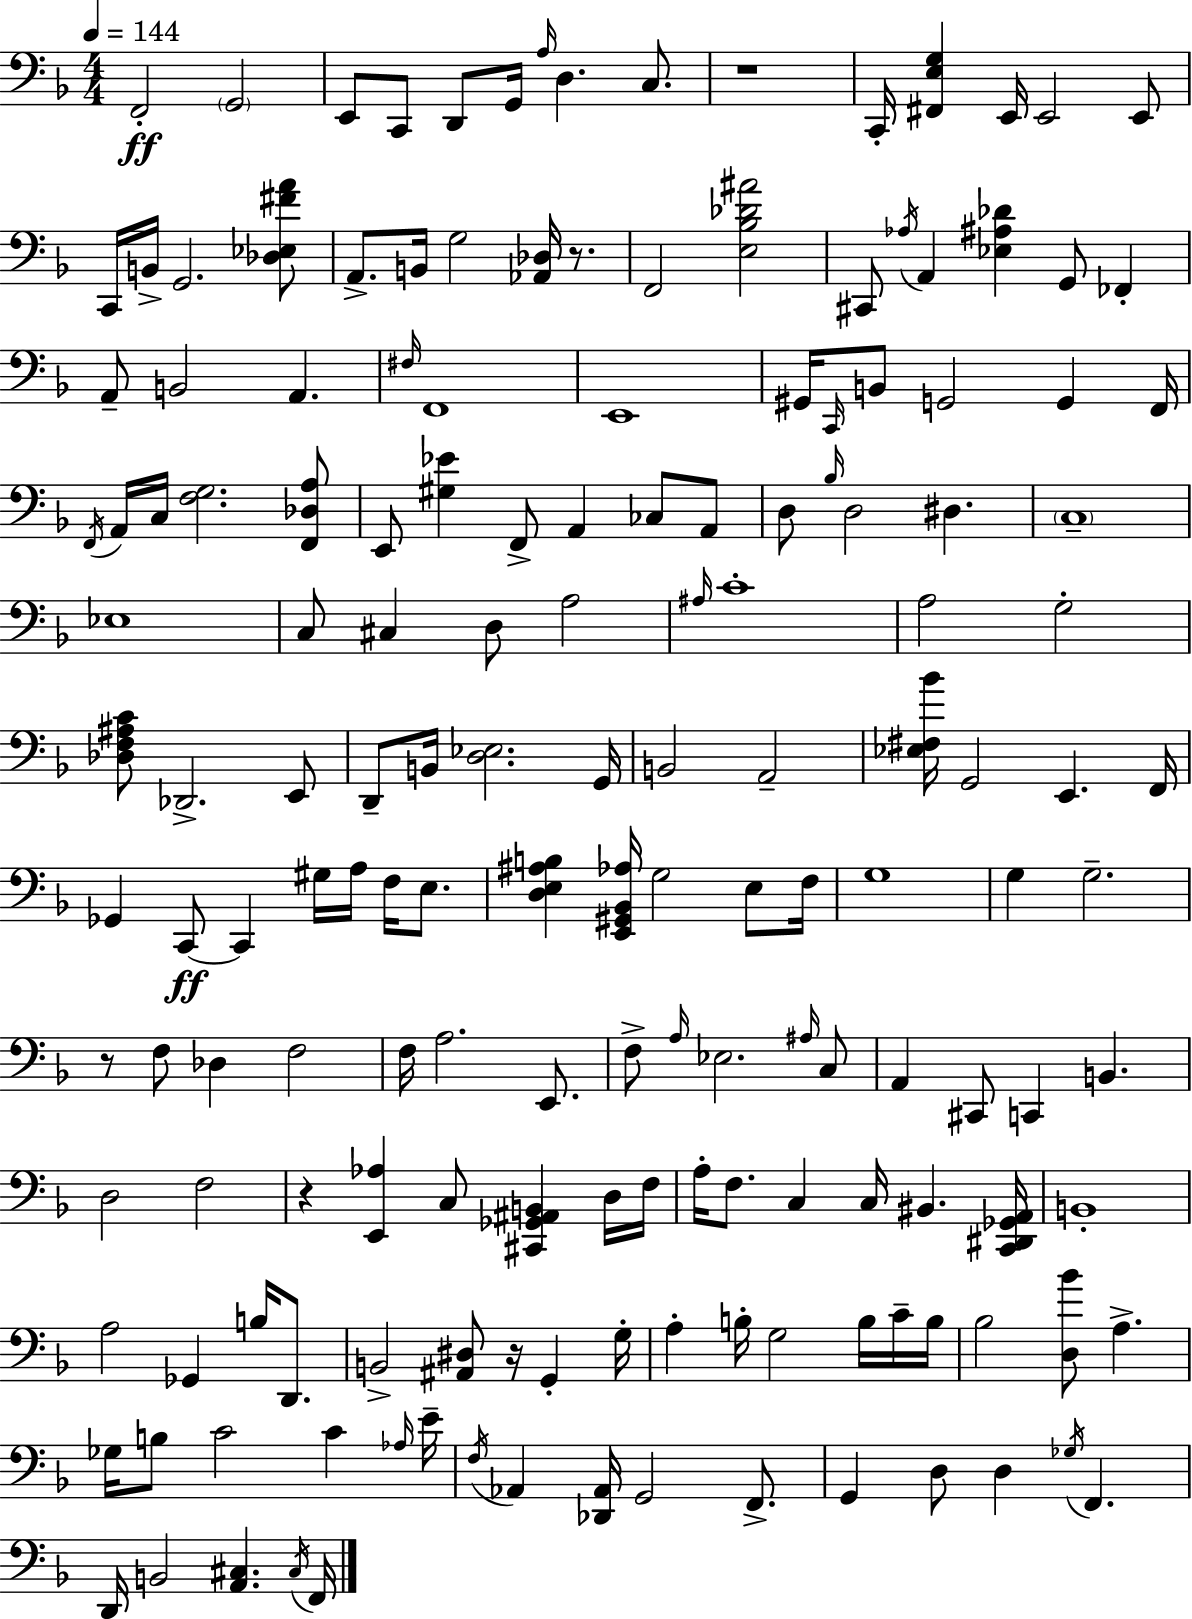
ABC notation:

X:1
T:
M:4/4
L:1/8
Q:1/4=144
K:Dm clef=bass
!ff!.F,,4 G,,4 | E,, C,, D,, G,,/2 {A,/2} D,3 C,3/2 | z8 | .C,,/2 [^F,,E,G,]2 E,,/2 E,,4 E,, |
C,,/2 !accent!=B,,/2 G,,6 [_D,_E,^FA] | !accent!A,,3/2 =B,,/2 G,4 [_A,,_D,]/2 z3/2 | F,,4 [E,B,_D^A]4 | ^C,, {/_A,/2} =A,,2 [_E,^A,_D]2 G,, ._F,,2 |
!tenuto!A,, =B,,4 A,,3 | {^F,/2} =F,,8 | E,,8 | ^G,,/2 {C,,/2} =B,, =G,,4 =G,,2 F,,/2 |
{/F,,/2} A,,/2 C,/2 [F,G,]6 [F,,_D,A,] | E,, [^G,_E]2 !accent!F,, A,,2 _C, A,, | D, {B,/2} D,4 ^D,3 | !tenuto!C,8 |
_E,8 | C, ^C,2 D, A,4 | {^A,/2} .C8 | A,4 .G,4 |
[_D,F,^A,C] !accent!_D,,6 E,, | !tenuto!D,, =B,,/2 [D,_E,]6 G,,/2 | =B,,4 !tenuto!A,,4 | [_E,^F,B]/2 G,,4 =E,,3 =F,,/2 |
_G,,2 !ff!C,,- C,,2 ^G,/2 A,/2 F,/2 E,3/2 | [D,E,^A,=B,]2 [E,,^G,,_B,,_A,]/2 =G,4 E, F,/2 | G,8 | G,2 !tenuto!G,6 |
z F, _D,2 F,4 | F,/2 A,6 E,,3/2 | !accent!F, {A,/2} _E,6 {^A,/2} C, | A,,2 ^C,, =C,,2 =B,,3 |
D,4 F,4 | z2 [E,,_A,]2 C, [^C,,_G,,^A,,=B,,]2 D,/2 F,/2 | .A,/2 F,3/2 C,2 C,/2 ^B,,3 [C,,^D,,_G,,A,,]/2 | .=B,,8 |
A,4 _G,,2 =B,/2 D,,3/2 | !accent!=B,,4 [^A,,^D,] z/2 .G,,2 .G,/2 | .A,2 .=B,/2 G,4 =B,/2 !tenuto!C/2 =B,/2 | B,4 [D,B] !accent!A,3 |
_G,/2 =B, C4 C2 {_A,/2} !tenuto!E/2 | {/F,/2} _A,,2 [_D,,_A,,]/2 G,,4 !accent!F,,3/2 | G,,2 D, D,2 {/_G,/2} F,,3 | D,,/2 =B,,4 [A,,^C,]3 {/^C,/2} F,,/2 |]